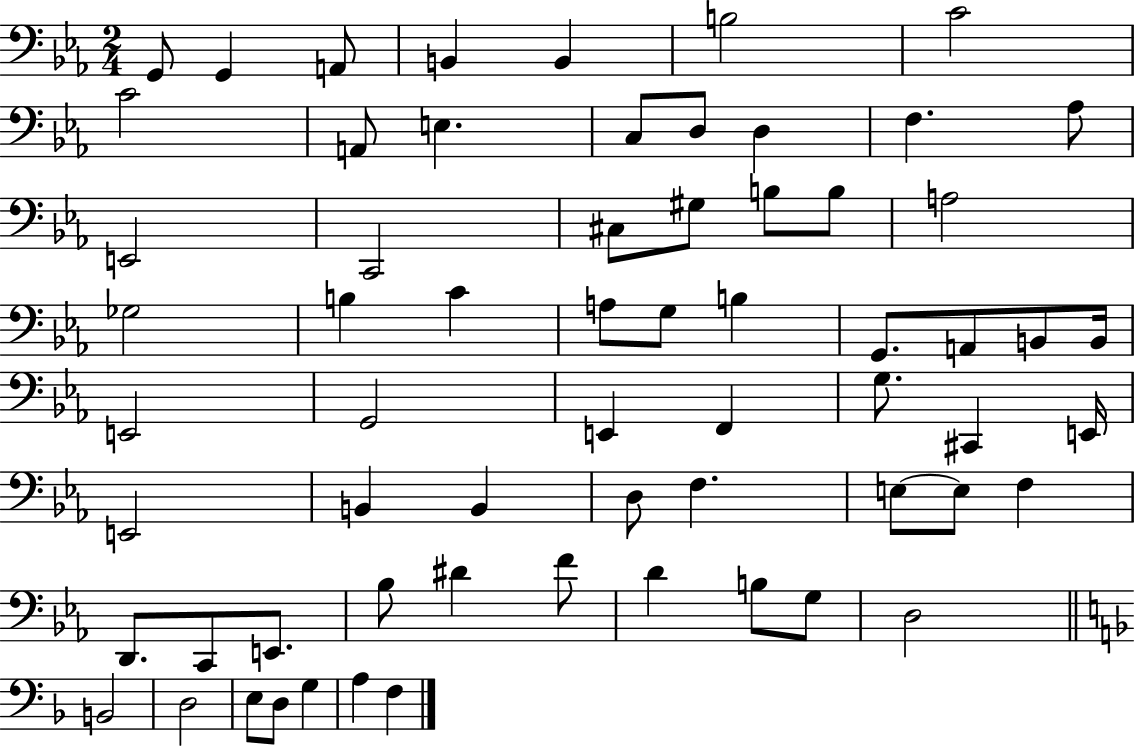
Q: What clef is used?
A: bass